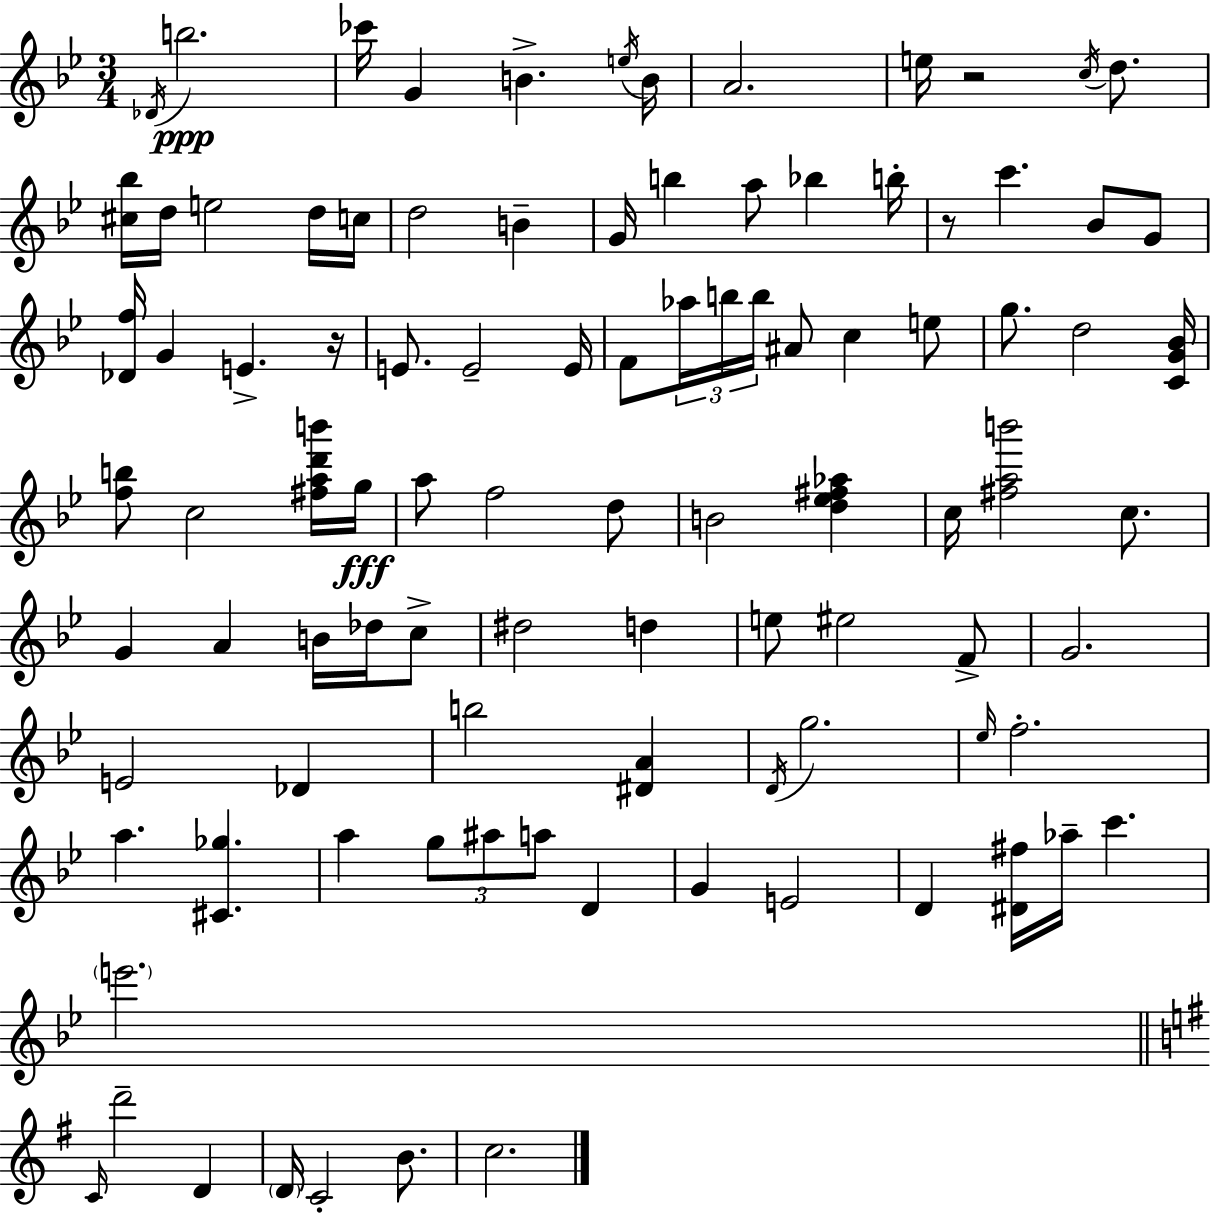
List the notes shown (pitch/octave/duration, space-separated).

{Db4/s} B5/h. Cb6/s G4/q B4/q. {E5/s} B4/s A4/h. E5/s R/h {C5/s} D5/e. [C#5,Bb5]/s D5/s E5/h D5/s C5/s D5/h B4/q G4/s B5/q A5/e Bb5/q B5/s R/e C6/q. Bb4/e G4/e [Db4,F5]/s G4/q E4/q. R/s E4/e. E4/h E4/s F4/e 3(Ab5/s B5/s B5/s) A#4/e C5/q E5/e G5/e. D5/h [C4,G4,Bb4]/s [F5,B5]/e C5/h [F#5,A5,D6,B6]/s G5/s A5/e F5/h D5/e B4/h [D5,Eb5,F#5,Ab5]/q C5/s [F#5,A5,B6]/h C5/e. G4/q A4/q B4/s Db5/s C5/e D#5/h D5/q E5/e E#5/h F4/e G4/h. E4/h Db4/q B5/h [D#4,A4]/q {D4/s} G5/h. {Eb5/s} F5/h. A5/q. [C#4,Gb5]/q. A5/q 3(G5/e A#5/e A5/e) D4/q G4/q E4/h D4/q [D#4,F#5]/s Ab5/s C6/q. E6/h. {C4/s} D6/h D4/q D4/s C4/h B4/e. C5/h.